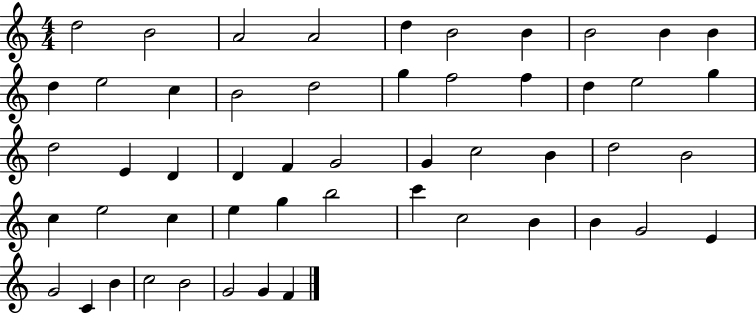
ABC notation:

X:1
T:
M:4/4
L:1/8
K:C
d4 B4 | A4 A4 | d2 B4 B2 | B4 B2 B2 |
d2 e4 c2 | B4 d4 | g2 f4 f2 | d2 e4 g2 |
d4 E2 D2 | D2 F2 G4 | G2 c4 B2 | d4 B4 |
c2 e4 c2 | e2 g2 b4 | c'2 c4 B2 | B2 G4 E2 |
G4 C2 B2 | c4 B4 | G4 G2 F2 |]